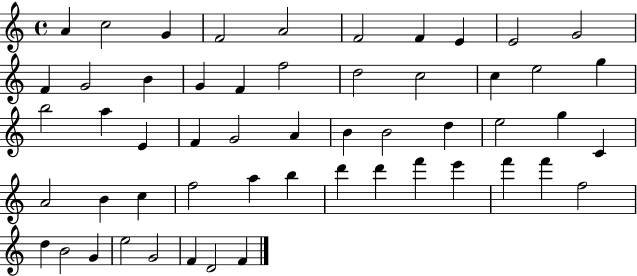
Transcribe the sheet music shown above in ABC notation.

X:1
T:
M:C
L:1/8
K:C
A2 c4 G2 | F4 A4 | F4 F2 E2 | E4 G4 |
F2 G4 B2 | G2 F2 f4 | d4 c4 | c2 e4 g2 |
b4 a2 E2 | F2 G4 A2 | B2 B4 d2 | e4 g2 C2 |
A4 B2 c2 | f4 a2 b2 | d'2 d'2 f'2 e'2 | f'2 f'2 f4 |
d2 B4 G2 | e4 G4 | F2 D4 F2 |]